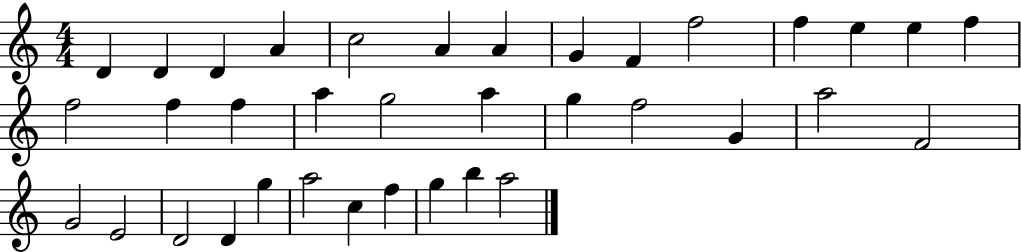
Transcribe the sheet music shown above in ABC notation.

X:1
T:
M:4/4
L:1/8
K:C
D2 D2 D2 A2 | c4 A2 A2 | G2 F2 f4 | f2 e2 e2 f2 |
f4 f2 f2 | a2 g4 a2 | g2 f4 G2 | a4 F4 |
G4 E4 | D4 D2 g2 | a4 c2 f2 | g2 b2 a4 |]